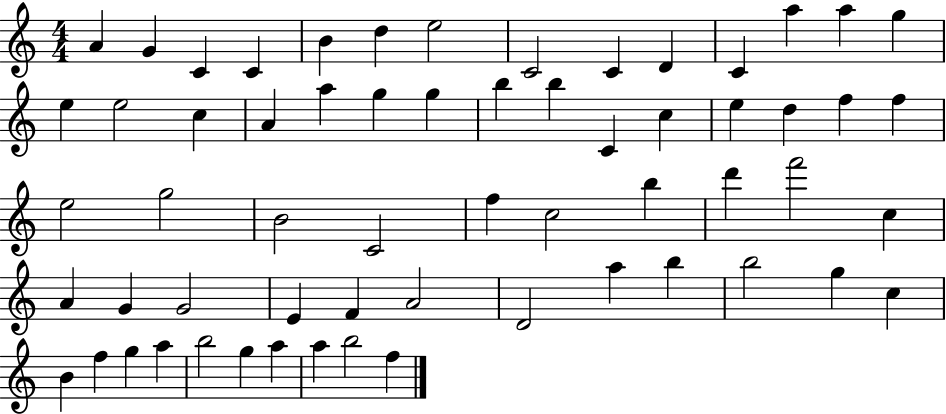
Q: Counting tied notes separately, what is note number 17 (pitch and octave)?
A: C5